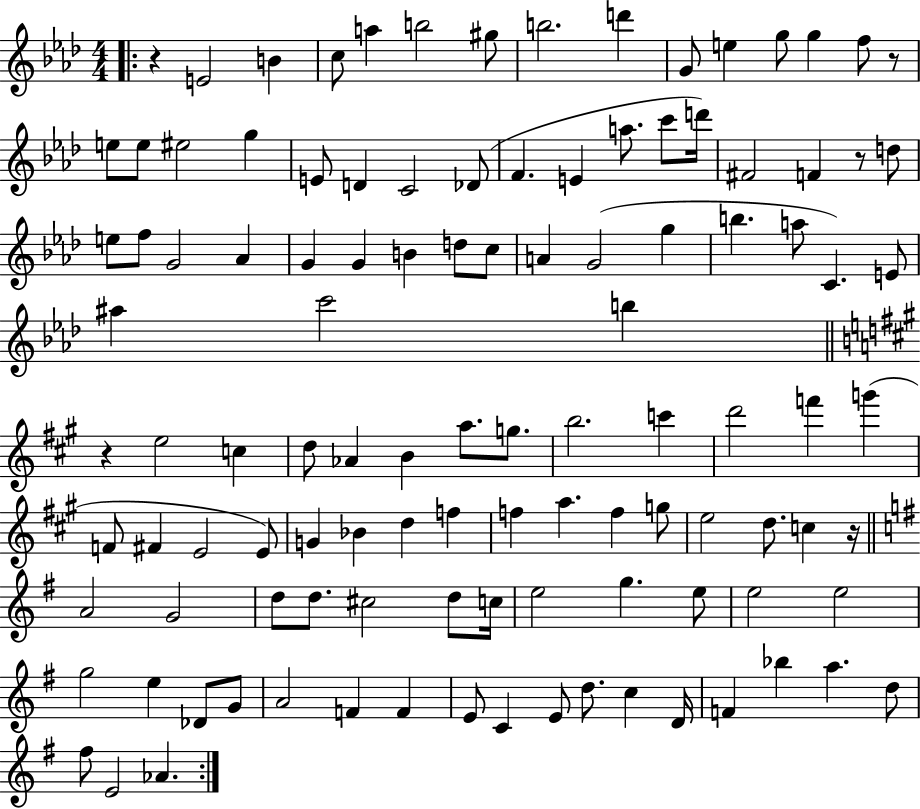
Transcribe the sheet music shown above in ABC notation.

X:1
T:
M:4/4
L:1/8
K:Ab
|: z2 =E4 =B2 | c =a2 =b4 ^g | =b6 =d'2 | G =e2 g g2 f z |
=e =e ^e4 g2 | =E =D2 C4 (_D | F3 =E2 =a3/2 c' =d'/2) | ^F4 =F2 z =d |
=e f G4 A2 | G2 G2 =B2 =d c | =A2 (G4 g2 | =b3 =a C3) =E |
^a2 c'4 =b2 ||
K:A
z2 e4 =c2 | d _A2 B2 =a3/2 =g3/2 | b6 =c'2 | d'4 =f'2 (=g'2 |
=F ^F2 E4 E) | =G2 _B2 d2 =f2 | =f2 a3 =f2 =g | e4 d3/2 =c2 z/2 ||
K:G
A4 G4 | d d3/2 ^c4 d =c/2 | e4 g3 e | e4 e4 |
g4 e2 _D G | A4 =F2 =F2 | E C2 E d3/2 c2 D/2 | =F2 _b2 a3 d |
f E4 _A3 :|